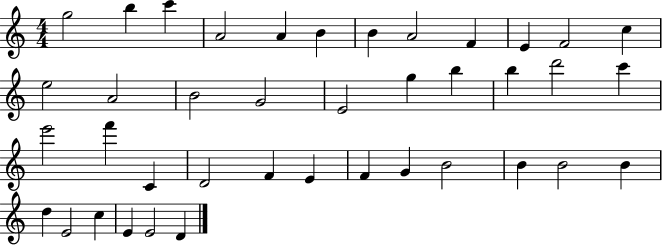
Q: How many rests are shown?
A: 0